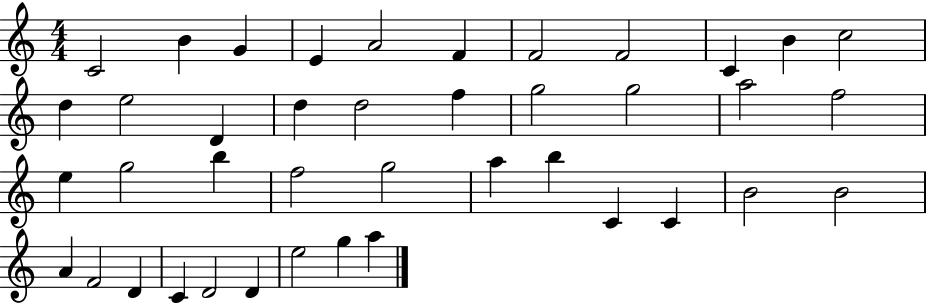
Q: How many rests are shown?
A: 0